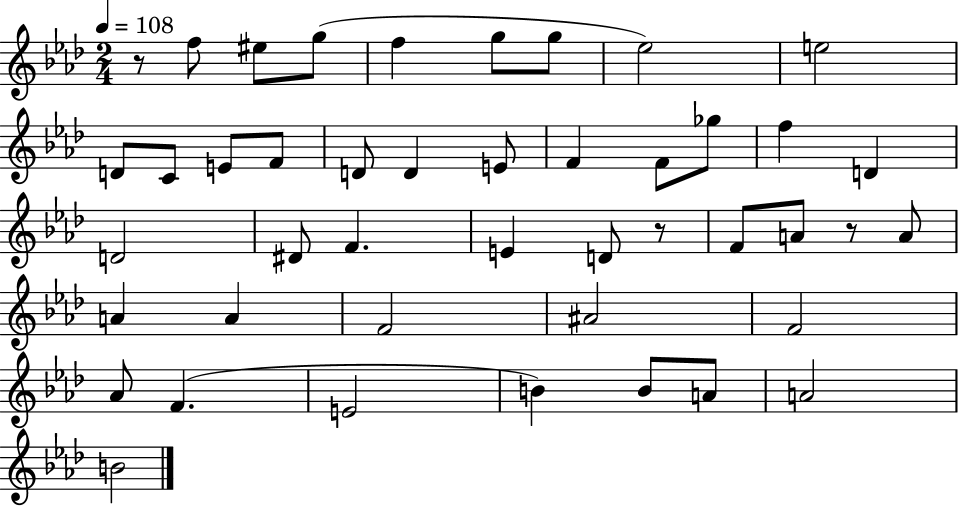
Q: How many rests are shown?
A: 3